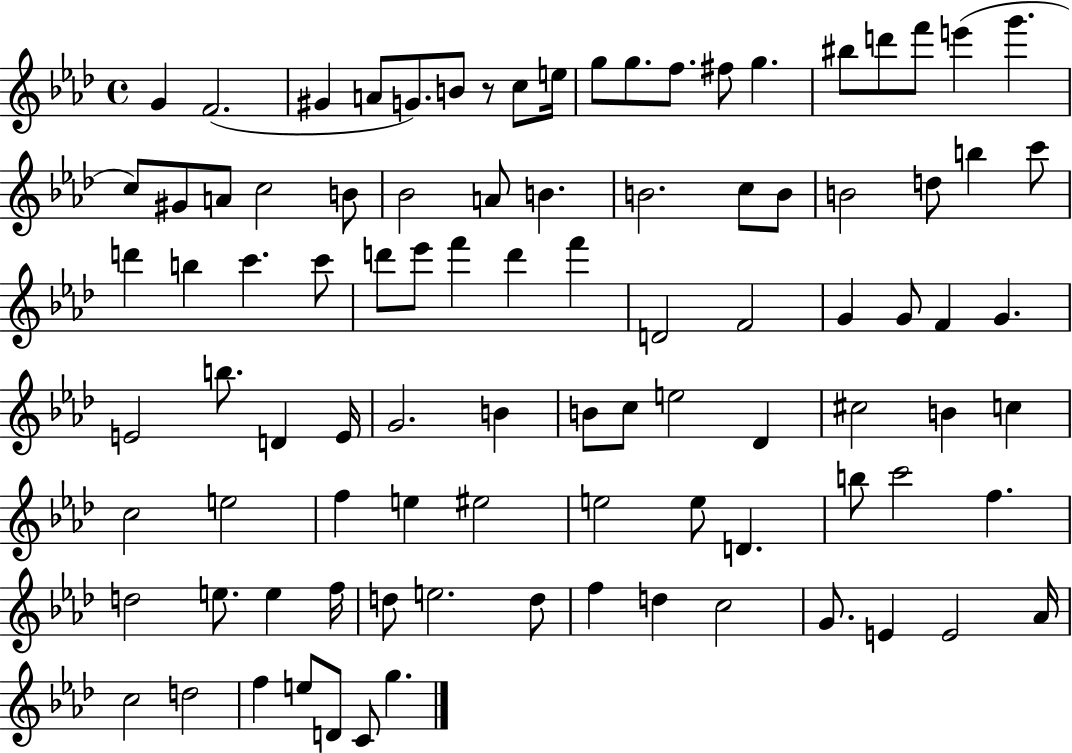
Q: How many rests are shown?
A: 1